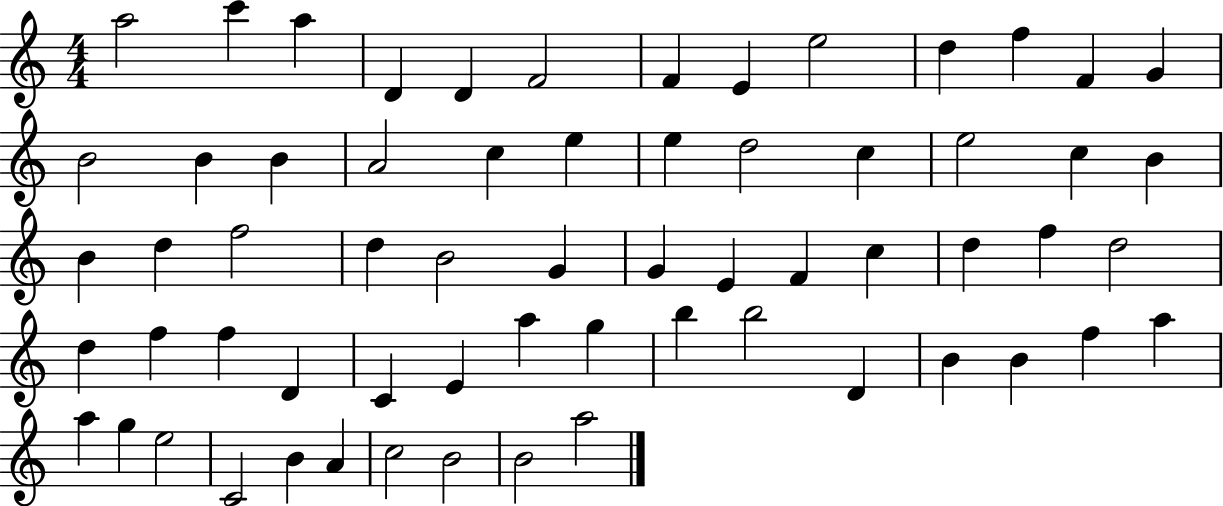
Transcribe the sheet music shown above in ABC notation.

X:1
T:
M:4/4
L:1/8
K:C
a4 c'2 a2 | D2 D2 F4 | F2 E2 e4 | d2 f2 F2 G2 |
B4 B2 B2 | A4 c2 e2 | e2 d4 c2 | e4 c2 B2 |
B2 d2 f4 | d2 B4 G2 | G2 E2 F2 c2 | d2 f2 d4 |
d2 f2 f2 D2 | C2 E2 a2 g2 | b2 b4 D2 | B2 B2 f2 a2 |
a2 g2 e4 | C4 B2 A2 | c4 B4 | B4 a4 |]